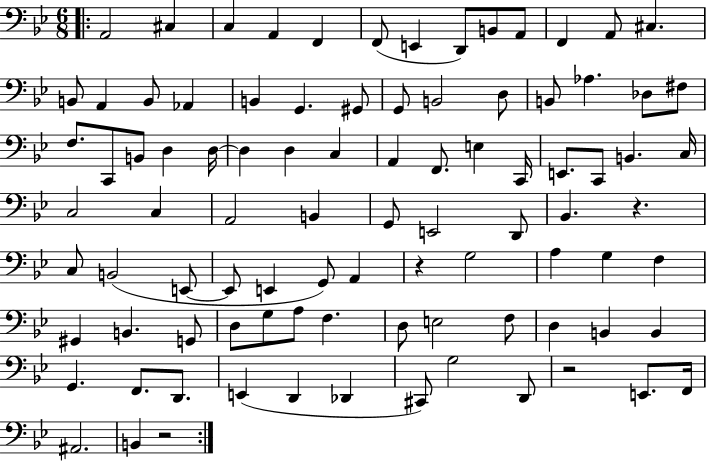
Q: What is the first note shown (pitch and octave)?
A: A2